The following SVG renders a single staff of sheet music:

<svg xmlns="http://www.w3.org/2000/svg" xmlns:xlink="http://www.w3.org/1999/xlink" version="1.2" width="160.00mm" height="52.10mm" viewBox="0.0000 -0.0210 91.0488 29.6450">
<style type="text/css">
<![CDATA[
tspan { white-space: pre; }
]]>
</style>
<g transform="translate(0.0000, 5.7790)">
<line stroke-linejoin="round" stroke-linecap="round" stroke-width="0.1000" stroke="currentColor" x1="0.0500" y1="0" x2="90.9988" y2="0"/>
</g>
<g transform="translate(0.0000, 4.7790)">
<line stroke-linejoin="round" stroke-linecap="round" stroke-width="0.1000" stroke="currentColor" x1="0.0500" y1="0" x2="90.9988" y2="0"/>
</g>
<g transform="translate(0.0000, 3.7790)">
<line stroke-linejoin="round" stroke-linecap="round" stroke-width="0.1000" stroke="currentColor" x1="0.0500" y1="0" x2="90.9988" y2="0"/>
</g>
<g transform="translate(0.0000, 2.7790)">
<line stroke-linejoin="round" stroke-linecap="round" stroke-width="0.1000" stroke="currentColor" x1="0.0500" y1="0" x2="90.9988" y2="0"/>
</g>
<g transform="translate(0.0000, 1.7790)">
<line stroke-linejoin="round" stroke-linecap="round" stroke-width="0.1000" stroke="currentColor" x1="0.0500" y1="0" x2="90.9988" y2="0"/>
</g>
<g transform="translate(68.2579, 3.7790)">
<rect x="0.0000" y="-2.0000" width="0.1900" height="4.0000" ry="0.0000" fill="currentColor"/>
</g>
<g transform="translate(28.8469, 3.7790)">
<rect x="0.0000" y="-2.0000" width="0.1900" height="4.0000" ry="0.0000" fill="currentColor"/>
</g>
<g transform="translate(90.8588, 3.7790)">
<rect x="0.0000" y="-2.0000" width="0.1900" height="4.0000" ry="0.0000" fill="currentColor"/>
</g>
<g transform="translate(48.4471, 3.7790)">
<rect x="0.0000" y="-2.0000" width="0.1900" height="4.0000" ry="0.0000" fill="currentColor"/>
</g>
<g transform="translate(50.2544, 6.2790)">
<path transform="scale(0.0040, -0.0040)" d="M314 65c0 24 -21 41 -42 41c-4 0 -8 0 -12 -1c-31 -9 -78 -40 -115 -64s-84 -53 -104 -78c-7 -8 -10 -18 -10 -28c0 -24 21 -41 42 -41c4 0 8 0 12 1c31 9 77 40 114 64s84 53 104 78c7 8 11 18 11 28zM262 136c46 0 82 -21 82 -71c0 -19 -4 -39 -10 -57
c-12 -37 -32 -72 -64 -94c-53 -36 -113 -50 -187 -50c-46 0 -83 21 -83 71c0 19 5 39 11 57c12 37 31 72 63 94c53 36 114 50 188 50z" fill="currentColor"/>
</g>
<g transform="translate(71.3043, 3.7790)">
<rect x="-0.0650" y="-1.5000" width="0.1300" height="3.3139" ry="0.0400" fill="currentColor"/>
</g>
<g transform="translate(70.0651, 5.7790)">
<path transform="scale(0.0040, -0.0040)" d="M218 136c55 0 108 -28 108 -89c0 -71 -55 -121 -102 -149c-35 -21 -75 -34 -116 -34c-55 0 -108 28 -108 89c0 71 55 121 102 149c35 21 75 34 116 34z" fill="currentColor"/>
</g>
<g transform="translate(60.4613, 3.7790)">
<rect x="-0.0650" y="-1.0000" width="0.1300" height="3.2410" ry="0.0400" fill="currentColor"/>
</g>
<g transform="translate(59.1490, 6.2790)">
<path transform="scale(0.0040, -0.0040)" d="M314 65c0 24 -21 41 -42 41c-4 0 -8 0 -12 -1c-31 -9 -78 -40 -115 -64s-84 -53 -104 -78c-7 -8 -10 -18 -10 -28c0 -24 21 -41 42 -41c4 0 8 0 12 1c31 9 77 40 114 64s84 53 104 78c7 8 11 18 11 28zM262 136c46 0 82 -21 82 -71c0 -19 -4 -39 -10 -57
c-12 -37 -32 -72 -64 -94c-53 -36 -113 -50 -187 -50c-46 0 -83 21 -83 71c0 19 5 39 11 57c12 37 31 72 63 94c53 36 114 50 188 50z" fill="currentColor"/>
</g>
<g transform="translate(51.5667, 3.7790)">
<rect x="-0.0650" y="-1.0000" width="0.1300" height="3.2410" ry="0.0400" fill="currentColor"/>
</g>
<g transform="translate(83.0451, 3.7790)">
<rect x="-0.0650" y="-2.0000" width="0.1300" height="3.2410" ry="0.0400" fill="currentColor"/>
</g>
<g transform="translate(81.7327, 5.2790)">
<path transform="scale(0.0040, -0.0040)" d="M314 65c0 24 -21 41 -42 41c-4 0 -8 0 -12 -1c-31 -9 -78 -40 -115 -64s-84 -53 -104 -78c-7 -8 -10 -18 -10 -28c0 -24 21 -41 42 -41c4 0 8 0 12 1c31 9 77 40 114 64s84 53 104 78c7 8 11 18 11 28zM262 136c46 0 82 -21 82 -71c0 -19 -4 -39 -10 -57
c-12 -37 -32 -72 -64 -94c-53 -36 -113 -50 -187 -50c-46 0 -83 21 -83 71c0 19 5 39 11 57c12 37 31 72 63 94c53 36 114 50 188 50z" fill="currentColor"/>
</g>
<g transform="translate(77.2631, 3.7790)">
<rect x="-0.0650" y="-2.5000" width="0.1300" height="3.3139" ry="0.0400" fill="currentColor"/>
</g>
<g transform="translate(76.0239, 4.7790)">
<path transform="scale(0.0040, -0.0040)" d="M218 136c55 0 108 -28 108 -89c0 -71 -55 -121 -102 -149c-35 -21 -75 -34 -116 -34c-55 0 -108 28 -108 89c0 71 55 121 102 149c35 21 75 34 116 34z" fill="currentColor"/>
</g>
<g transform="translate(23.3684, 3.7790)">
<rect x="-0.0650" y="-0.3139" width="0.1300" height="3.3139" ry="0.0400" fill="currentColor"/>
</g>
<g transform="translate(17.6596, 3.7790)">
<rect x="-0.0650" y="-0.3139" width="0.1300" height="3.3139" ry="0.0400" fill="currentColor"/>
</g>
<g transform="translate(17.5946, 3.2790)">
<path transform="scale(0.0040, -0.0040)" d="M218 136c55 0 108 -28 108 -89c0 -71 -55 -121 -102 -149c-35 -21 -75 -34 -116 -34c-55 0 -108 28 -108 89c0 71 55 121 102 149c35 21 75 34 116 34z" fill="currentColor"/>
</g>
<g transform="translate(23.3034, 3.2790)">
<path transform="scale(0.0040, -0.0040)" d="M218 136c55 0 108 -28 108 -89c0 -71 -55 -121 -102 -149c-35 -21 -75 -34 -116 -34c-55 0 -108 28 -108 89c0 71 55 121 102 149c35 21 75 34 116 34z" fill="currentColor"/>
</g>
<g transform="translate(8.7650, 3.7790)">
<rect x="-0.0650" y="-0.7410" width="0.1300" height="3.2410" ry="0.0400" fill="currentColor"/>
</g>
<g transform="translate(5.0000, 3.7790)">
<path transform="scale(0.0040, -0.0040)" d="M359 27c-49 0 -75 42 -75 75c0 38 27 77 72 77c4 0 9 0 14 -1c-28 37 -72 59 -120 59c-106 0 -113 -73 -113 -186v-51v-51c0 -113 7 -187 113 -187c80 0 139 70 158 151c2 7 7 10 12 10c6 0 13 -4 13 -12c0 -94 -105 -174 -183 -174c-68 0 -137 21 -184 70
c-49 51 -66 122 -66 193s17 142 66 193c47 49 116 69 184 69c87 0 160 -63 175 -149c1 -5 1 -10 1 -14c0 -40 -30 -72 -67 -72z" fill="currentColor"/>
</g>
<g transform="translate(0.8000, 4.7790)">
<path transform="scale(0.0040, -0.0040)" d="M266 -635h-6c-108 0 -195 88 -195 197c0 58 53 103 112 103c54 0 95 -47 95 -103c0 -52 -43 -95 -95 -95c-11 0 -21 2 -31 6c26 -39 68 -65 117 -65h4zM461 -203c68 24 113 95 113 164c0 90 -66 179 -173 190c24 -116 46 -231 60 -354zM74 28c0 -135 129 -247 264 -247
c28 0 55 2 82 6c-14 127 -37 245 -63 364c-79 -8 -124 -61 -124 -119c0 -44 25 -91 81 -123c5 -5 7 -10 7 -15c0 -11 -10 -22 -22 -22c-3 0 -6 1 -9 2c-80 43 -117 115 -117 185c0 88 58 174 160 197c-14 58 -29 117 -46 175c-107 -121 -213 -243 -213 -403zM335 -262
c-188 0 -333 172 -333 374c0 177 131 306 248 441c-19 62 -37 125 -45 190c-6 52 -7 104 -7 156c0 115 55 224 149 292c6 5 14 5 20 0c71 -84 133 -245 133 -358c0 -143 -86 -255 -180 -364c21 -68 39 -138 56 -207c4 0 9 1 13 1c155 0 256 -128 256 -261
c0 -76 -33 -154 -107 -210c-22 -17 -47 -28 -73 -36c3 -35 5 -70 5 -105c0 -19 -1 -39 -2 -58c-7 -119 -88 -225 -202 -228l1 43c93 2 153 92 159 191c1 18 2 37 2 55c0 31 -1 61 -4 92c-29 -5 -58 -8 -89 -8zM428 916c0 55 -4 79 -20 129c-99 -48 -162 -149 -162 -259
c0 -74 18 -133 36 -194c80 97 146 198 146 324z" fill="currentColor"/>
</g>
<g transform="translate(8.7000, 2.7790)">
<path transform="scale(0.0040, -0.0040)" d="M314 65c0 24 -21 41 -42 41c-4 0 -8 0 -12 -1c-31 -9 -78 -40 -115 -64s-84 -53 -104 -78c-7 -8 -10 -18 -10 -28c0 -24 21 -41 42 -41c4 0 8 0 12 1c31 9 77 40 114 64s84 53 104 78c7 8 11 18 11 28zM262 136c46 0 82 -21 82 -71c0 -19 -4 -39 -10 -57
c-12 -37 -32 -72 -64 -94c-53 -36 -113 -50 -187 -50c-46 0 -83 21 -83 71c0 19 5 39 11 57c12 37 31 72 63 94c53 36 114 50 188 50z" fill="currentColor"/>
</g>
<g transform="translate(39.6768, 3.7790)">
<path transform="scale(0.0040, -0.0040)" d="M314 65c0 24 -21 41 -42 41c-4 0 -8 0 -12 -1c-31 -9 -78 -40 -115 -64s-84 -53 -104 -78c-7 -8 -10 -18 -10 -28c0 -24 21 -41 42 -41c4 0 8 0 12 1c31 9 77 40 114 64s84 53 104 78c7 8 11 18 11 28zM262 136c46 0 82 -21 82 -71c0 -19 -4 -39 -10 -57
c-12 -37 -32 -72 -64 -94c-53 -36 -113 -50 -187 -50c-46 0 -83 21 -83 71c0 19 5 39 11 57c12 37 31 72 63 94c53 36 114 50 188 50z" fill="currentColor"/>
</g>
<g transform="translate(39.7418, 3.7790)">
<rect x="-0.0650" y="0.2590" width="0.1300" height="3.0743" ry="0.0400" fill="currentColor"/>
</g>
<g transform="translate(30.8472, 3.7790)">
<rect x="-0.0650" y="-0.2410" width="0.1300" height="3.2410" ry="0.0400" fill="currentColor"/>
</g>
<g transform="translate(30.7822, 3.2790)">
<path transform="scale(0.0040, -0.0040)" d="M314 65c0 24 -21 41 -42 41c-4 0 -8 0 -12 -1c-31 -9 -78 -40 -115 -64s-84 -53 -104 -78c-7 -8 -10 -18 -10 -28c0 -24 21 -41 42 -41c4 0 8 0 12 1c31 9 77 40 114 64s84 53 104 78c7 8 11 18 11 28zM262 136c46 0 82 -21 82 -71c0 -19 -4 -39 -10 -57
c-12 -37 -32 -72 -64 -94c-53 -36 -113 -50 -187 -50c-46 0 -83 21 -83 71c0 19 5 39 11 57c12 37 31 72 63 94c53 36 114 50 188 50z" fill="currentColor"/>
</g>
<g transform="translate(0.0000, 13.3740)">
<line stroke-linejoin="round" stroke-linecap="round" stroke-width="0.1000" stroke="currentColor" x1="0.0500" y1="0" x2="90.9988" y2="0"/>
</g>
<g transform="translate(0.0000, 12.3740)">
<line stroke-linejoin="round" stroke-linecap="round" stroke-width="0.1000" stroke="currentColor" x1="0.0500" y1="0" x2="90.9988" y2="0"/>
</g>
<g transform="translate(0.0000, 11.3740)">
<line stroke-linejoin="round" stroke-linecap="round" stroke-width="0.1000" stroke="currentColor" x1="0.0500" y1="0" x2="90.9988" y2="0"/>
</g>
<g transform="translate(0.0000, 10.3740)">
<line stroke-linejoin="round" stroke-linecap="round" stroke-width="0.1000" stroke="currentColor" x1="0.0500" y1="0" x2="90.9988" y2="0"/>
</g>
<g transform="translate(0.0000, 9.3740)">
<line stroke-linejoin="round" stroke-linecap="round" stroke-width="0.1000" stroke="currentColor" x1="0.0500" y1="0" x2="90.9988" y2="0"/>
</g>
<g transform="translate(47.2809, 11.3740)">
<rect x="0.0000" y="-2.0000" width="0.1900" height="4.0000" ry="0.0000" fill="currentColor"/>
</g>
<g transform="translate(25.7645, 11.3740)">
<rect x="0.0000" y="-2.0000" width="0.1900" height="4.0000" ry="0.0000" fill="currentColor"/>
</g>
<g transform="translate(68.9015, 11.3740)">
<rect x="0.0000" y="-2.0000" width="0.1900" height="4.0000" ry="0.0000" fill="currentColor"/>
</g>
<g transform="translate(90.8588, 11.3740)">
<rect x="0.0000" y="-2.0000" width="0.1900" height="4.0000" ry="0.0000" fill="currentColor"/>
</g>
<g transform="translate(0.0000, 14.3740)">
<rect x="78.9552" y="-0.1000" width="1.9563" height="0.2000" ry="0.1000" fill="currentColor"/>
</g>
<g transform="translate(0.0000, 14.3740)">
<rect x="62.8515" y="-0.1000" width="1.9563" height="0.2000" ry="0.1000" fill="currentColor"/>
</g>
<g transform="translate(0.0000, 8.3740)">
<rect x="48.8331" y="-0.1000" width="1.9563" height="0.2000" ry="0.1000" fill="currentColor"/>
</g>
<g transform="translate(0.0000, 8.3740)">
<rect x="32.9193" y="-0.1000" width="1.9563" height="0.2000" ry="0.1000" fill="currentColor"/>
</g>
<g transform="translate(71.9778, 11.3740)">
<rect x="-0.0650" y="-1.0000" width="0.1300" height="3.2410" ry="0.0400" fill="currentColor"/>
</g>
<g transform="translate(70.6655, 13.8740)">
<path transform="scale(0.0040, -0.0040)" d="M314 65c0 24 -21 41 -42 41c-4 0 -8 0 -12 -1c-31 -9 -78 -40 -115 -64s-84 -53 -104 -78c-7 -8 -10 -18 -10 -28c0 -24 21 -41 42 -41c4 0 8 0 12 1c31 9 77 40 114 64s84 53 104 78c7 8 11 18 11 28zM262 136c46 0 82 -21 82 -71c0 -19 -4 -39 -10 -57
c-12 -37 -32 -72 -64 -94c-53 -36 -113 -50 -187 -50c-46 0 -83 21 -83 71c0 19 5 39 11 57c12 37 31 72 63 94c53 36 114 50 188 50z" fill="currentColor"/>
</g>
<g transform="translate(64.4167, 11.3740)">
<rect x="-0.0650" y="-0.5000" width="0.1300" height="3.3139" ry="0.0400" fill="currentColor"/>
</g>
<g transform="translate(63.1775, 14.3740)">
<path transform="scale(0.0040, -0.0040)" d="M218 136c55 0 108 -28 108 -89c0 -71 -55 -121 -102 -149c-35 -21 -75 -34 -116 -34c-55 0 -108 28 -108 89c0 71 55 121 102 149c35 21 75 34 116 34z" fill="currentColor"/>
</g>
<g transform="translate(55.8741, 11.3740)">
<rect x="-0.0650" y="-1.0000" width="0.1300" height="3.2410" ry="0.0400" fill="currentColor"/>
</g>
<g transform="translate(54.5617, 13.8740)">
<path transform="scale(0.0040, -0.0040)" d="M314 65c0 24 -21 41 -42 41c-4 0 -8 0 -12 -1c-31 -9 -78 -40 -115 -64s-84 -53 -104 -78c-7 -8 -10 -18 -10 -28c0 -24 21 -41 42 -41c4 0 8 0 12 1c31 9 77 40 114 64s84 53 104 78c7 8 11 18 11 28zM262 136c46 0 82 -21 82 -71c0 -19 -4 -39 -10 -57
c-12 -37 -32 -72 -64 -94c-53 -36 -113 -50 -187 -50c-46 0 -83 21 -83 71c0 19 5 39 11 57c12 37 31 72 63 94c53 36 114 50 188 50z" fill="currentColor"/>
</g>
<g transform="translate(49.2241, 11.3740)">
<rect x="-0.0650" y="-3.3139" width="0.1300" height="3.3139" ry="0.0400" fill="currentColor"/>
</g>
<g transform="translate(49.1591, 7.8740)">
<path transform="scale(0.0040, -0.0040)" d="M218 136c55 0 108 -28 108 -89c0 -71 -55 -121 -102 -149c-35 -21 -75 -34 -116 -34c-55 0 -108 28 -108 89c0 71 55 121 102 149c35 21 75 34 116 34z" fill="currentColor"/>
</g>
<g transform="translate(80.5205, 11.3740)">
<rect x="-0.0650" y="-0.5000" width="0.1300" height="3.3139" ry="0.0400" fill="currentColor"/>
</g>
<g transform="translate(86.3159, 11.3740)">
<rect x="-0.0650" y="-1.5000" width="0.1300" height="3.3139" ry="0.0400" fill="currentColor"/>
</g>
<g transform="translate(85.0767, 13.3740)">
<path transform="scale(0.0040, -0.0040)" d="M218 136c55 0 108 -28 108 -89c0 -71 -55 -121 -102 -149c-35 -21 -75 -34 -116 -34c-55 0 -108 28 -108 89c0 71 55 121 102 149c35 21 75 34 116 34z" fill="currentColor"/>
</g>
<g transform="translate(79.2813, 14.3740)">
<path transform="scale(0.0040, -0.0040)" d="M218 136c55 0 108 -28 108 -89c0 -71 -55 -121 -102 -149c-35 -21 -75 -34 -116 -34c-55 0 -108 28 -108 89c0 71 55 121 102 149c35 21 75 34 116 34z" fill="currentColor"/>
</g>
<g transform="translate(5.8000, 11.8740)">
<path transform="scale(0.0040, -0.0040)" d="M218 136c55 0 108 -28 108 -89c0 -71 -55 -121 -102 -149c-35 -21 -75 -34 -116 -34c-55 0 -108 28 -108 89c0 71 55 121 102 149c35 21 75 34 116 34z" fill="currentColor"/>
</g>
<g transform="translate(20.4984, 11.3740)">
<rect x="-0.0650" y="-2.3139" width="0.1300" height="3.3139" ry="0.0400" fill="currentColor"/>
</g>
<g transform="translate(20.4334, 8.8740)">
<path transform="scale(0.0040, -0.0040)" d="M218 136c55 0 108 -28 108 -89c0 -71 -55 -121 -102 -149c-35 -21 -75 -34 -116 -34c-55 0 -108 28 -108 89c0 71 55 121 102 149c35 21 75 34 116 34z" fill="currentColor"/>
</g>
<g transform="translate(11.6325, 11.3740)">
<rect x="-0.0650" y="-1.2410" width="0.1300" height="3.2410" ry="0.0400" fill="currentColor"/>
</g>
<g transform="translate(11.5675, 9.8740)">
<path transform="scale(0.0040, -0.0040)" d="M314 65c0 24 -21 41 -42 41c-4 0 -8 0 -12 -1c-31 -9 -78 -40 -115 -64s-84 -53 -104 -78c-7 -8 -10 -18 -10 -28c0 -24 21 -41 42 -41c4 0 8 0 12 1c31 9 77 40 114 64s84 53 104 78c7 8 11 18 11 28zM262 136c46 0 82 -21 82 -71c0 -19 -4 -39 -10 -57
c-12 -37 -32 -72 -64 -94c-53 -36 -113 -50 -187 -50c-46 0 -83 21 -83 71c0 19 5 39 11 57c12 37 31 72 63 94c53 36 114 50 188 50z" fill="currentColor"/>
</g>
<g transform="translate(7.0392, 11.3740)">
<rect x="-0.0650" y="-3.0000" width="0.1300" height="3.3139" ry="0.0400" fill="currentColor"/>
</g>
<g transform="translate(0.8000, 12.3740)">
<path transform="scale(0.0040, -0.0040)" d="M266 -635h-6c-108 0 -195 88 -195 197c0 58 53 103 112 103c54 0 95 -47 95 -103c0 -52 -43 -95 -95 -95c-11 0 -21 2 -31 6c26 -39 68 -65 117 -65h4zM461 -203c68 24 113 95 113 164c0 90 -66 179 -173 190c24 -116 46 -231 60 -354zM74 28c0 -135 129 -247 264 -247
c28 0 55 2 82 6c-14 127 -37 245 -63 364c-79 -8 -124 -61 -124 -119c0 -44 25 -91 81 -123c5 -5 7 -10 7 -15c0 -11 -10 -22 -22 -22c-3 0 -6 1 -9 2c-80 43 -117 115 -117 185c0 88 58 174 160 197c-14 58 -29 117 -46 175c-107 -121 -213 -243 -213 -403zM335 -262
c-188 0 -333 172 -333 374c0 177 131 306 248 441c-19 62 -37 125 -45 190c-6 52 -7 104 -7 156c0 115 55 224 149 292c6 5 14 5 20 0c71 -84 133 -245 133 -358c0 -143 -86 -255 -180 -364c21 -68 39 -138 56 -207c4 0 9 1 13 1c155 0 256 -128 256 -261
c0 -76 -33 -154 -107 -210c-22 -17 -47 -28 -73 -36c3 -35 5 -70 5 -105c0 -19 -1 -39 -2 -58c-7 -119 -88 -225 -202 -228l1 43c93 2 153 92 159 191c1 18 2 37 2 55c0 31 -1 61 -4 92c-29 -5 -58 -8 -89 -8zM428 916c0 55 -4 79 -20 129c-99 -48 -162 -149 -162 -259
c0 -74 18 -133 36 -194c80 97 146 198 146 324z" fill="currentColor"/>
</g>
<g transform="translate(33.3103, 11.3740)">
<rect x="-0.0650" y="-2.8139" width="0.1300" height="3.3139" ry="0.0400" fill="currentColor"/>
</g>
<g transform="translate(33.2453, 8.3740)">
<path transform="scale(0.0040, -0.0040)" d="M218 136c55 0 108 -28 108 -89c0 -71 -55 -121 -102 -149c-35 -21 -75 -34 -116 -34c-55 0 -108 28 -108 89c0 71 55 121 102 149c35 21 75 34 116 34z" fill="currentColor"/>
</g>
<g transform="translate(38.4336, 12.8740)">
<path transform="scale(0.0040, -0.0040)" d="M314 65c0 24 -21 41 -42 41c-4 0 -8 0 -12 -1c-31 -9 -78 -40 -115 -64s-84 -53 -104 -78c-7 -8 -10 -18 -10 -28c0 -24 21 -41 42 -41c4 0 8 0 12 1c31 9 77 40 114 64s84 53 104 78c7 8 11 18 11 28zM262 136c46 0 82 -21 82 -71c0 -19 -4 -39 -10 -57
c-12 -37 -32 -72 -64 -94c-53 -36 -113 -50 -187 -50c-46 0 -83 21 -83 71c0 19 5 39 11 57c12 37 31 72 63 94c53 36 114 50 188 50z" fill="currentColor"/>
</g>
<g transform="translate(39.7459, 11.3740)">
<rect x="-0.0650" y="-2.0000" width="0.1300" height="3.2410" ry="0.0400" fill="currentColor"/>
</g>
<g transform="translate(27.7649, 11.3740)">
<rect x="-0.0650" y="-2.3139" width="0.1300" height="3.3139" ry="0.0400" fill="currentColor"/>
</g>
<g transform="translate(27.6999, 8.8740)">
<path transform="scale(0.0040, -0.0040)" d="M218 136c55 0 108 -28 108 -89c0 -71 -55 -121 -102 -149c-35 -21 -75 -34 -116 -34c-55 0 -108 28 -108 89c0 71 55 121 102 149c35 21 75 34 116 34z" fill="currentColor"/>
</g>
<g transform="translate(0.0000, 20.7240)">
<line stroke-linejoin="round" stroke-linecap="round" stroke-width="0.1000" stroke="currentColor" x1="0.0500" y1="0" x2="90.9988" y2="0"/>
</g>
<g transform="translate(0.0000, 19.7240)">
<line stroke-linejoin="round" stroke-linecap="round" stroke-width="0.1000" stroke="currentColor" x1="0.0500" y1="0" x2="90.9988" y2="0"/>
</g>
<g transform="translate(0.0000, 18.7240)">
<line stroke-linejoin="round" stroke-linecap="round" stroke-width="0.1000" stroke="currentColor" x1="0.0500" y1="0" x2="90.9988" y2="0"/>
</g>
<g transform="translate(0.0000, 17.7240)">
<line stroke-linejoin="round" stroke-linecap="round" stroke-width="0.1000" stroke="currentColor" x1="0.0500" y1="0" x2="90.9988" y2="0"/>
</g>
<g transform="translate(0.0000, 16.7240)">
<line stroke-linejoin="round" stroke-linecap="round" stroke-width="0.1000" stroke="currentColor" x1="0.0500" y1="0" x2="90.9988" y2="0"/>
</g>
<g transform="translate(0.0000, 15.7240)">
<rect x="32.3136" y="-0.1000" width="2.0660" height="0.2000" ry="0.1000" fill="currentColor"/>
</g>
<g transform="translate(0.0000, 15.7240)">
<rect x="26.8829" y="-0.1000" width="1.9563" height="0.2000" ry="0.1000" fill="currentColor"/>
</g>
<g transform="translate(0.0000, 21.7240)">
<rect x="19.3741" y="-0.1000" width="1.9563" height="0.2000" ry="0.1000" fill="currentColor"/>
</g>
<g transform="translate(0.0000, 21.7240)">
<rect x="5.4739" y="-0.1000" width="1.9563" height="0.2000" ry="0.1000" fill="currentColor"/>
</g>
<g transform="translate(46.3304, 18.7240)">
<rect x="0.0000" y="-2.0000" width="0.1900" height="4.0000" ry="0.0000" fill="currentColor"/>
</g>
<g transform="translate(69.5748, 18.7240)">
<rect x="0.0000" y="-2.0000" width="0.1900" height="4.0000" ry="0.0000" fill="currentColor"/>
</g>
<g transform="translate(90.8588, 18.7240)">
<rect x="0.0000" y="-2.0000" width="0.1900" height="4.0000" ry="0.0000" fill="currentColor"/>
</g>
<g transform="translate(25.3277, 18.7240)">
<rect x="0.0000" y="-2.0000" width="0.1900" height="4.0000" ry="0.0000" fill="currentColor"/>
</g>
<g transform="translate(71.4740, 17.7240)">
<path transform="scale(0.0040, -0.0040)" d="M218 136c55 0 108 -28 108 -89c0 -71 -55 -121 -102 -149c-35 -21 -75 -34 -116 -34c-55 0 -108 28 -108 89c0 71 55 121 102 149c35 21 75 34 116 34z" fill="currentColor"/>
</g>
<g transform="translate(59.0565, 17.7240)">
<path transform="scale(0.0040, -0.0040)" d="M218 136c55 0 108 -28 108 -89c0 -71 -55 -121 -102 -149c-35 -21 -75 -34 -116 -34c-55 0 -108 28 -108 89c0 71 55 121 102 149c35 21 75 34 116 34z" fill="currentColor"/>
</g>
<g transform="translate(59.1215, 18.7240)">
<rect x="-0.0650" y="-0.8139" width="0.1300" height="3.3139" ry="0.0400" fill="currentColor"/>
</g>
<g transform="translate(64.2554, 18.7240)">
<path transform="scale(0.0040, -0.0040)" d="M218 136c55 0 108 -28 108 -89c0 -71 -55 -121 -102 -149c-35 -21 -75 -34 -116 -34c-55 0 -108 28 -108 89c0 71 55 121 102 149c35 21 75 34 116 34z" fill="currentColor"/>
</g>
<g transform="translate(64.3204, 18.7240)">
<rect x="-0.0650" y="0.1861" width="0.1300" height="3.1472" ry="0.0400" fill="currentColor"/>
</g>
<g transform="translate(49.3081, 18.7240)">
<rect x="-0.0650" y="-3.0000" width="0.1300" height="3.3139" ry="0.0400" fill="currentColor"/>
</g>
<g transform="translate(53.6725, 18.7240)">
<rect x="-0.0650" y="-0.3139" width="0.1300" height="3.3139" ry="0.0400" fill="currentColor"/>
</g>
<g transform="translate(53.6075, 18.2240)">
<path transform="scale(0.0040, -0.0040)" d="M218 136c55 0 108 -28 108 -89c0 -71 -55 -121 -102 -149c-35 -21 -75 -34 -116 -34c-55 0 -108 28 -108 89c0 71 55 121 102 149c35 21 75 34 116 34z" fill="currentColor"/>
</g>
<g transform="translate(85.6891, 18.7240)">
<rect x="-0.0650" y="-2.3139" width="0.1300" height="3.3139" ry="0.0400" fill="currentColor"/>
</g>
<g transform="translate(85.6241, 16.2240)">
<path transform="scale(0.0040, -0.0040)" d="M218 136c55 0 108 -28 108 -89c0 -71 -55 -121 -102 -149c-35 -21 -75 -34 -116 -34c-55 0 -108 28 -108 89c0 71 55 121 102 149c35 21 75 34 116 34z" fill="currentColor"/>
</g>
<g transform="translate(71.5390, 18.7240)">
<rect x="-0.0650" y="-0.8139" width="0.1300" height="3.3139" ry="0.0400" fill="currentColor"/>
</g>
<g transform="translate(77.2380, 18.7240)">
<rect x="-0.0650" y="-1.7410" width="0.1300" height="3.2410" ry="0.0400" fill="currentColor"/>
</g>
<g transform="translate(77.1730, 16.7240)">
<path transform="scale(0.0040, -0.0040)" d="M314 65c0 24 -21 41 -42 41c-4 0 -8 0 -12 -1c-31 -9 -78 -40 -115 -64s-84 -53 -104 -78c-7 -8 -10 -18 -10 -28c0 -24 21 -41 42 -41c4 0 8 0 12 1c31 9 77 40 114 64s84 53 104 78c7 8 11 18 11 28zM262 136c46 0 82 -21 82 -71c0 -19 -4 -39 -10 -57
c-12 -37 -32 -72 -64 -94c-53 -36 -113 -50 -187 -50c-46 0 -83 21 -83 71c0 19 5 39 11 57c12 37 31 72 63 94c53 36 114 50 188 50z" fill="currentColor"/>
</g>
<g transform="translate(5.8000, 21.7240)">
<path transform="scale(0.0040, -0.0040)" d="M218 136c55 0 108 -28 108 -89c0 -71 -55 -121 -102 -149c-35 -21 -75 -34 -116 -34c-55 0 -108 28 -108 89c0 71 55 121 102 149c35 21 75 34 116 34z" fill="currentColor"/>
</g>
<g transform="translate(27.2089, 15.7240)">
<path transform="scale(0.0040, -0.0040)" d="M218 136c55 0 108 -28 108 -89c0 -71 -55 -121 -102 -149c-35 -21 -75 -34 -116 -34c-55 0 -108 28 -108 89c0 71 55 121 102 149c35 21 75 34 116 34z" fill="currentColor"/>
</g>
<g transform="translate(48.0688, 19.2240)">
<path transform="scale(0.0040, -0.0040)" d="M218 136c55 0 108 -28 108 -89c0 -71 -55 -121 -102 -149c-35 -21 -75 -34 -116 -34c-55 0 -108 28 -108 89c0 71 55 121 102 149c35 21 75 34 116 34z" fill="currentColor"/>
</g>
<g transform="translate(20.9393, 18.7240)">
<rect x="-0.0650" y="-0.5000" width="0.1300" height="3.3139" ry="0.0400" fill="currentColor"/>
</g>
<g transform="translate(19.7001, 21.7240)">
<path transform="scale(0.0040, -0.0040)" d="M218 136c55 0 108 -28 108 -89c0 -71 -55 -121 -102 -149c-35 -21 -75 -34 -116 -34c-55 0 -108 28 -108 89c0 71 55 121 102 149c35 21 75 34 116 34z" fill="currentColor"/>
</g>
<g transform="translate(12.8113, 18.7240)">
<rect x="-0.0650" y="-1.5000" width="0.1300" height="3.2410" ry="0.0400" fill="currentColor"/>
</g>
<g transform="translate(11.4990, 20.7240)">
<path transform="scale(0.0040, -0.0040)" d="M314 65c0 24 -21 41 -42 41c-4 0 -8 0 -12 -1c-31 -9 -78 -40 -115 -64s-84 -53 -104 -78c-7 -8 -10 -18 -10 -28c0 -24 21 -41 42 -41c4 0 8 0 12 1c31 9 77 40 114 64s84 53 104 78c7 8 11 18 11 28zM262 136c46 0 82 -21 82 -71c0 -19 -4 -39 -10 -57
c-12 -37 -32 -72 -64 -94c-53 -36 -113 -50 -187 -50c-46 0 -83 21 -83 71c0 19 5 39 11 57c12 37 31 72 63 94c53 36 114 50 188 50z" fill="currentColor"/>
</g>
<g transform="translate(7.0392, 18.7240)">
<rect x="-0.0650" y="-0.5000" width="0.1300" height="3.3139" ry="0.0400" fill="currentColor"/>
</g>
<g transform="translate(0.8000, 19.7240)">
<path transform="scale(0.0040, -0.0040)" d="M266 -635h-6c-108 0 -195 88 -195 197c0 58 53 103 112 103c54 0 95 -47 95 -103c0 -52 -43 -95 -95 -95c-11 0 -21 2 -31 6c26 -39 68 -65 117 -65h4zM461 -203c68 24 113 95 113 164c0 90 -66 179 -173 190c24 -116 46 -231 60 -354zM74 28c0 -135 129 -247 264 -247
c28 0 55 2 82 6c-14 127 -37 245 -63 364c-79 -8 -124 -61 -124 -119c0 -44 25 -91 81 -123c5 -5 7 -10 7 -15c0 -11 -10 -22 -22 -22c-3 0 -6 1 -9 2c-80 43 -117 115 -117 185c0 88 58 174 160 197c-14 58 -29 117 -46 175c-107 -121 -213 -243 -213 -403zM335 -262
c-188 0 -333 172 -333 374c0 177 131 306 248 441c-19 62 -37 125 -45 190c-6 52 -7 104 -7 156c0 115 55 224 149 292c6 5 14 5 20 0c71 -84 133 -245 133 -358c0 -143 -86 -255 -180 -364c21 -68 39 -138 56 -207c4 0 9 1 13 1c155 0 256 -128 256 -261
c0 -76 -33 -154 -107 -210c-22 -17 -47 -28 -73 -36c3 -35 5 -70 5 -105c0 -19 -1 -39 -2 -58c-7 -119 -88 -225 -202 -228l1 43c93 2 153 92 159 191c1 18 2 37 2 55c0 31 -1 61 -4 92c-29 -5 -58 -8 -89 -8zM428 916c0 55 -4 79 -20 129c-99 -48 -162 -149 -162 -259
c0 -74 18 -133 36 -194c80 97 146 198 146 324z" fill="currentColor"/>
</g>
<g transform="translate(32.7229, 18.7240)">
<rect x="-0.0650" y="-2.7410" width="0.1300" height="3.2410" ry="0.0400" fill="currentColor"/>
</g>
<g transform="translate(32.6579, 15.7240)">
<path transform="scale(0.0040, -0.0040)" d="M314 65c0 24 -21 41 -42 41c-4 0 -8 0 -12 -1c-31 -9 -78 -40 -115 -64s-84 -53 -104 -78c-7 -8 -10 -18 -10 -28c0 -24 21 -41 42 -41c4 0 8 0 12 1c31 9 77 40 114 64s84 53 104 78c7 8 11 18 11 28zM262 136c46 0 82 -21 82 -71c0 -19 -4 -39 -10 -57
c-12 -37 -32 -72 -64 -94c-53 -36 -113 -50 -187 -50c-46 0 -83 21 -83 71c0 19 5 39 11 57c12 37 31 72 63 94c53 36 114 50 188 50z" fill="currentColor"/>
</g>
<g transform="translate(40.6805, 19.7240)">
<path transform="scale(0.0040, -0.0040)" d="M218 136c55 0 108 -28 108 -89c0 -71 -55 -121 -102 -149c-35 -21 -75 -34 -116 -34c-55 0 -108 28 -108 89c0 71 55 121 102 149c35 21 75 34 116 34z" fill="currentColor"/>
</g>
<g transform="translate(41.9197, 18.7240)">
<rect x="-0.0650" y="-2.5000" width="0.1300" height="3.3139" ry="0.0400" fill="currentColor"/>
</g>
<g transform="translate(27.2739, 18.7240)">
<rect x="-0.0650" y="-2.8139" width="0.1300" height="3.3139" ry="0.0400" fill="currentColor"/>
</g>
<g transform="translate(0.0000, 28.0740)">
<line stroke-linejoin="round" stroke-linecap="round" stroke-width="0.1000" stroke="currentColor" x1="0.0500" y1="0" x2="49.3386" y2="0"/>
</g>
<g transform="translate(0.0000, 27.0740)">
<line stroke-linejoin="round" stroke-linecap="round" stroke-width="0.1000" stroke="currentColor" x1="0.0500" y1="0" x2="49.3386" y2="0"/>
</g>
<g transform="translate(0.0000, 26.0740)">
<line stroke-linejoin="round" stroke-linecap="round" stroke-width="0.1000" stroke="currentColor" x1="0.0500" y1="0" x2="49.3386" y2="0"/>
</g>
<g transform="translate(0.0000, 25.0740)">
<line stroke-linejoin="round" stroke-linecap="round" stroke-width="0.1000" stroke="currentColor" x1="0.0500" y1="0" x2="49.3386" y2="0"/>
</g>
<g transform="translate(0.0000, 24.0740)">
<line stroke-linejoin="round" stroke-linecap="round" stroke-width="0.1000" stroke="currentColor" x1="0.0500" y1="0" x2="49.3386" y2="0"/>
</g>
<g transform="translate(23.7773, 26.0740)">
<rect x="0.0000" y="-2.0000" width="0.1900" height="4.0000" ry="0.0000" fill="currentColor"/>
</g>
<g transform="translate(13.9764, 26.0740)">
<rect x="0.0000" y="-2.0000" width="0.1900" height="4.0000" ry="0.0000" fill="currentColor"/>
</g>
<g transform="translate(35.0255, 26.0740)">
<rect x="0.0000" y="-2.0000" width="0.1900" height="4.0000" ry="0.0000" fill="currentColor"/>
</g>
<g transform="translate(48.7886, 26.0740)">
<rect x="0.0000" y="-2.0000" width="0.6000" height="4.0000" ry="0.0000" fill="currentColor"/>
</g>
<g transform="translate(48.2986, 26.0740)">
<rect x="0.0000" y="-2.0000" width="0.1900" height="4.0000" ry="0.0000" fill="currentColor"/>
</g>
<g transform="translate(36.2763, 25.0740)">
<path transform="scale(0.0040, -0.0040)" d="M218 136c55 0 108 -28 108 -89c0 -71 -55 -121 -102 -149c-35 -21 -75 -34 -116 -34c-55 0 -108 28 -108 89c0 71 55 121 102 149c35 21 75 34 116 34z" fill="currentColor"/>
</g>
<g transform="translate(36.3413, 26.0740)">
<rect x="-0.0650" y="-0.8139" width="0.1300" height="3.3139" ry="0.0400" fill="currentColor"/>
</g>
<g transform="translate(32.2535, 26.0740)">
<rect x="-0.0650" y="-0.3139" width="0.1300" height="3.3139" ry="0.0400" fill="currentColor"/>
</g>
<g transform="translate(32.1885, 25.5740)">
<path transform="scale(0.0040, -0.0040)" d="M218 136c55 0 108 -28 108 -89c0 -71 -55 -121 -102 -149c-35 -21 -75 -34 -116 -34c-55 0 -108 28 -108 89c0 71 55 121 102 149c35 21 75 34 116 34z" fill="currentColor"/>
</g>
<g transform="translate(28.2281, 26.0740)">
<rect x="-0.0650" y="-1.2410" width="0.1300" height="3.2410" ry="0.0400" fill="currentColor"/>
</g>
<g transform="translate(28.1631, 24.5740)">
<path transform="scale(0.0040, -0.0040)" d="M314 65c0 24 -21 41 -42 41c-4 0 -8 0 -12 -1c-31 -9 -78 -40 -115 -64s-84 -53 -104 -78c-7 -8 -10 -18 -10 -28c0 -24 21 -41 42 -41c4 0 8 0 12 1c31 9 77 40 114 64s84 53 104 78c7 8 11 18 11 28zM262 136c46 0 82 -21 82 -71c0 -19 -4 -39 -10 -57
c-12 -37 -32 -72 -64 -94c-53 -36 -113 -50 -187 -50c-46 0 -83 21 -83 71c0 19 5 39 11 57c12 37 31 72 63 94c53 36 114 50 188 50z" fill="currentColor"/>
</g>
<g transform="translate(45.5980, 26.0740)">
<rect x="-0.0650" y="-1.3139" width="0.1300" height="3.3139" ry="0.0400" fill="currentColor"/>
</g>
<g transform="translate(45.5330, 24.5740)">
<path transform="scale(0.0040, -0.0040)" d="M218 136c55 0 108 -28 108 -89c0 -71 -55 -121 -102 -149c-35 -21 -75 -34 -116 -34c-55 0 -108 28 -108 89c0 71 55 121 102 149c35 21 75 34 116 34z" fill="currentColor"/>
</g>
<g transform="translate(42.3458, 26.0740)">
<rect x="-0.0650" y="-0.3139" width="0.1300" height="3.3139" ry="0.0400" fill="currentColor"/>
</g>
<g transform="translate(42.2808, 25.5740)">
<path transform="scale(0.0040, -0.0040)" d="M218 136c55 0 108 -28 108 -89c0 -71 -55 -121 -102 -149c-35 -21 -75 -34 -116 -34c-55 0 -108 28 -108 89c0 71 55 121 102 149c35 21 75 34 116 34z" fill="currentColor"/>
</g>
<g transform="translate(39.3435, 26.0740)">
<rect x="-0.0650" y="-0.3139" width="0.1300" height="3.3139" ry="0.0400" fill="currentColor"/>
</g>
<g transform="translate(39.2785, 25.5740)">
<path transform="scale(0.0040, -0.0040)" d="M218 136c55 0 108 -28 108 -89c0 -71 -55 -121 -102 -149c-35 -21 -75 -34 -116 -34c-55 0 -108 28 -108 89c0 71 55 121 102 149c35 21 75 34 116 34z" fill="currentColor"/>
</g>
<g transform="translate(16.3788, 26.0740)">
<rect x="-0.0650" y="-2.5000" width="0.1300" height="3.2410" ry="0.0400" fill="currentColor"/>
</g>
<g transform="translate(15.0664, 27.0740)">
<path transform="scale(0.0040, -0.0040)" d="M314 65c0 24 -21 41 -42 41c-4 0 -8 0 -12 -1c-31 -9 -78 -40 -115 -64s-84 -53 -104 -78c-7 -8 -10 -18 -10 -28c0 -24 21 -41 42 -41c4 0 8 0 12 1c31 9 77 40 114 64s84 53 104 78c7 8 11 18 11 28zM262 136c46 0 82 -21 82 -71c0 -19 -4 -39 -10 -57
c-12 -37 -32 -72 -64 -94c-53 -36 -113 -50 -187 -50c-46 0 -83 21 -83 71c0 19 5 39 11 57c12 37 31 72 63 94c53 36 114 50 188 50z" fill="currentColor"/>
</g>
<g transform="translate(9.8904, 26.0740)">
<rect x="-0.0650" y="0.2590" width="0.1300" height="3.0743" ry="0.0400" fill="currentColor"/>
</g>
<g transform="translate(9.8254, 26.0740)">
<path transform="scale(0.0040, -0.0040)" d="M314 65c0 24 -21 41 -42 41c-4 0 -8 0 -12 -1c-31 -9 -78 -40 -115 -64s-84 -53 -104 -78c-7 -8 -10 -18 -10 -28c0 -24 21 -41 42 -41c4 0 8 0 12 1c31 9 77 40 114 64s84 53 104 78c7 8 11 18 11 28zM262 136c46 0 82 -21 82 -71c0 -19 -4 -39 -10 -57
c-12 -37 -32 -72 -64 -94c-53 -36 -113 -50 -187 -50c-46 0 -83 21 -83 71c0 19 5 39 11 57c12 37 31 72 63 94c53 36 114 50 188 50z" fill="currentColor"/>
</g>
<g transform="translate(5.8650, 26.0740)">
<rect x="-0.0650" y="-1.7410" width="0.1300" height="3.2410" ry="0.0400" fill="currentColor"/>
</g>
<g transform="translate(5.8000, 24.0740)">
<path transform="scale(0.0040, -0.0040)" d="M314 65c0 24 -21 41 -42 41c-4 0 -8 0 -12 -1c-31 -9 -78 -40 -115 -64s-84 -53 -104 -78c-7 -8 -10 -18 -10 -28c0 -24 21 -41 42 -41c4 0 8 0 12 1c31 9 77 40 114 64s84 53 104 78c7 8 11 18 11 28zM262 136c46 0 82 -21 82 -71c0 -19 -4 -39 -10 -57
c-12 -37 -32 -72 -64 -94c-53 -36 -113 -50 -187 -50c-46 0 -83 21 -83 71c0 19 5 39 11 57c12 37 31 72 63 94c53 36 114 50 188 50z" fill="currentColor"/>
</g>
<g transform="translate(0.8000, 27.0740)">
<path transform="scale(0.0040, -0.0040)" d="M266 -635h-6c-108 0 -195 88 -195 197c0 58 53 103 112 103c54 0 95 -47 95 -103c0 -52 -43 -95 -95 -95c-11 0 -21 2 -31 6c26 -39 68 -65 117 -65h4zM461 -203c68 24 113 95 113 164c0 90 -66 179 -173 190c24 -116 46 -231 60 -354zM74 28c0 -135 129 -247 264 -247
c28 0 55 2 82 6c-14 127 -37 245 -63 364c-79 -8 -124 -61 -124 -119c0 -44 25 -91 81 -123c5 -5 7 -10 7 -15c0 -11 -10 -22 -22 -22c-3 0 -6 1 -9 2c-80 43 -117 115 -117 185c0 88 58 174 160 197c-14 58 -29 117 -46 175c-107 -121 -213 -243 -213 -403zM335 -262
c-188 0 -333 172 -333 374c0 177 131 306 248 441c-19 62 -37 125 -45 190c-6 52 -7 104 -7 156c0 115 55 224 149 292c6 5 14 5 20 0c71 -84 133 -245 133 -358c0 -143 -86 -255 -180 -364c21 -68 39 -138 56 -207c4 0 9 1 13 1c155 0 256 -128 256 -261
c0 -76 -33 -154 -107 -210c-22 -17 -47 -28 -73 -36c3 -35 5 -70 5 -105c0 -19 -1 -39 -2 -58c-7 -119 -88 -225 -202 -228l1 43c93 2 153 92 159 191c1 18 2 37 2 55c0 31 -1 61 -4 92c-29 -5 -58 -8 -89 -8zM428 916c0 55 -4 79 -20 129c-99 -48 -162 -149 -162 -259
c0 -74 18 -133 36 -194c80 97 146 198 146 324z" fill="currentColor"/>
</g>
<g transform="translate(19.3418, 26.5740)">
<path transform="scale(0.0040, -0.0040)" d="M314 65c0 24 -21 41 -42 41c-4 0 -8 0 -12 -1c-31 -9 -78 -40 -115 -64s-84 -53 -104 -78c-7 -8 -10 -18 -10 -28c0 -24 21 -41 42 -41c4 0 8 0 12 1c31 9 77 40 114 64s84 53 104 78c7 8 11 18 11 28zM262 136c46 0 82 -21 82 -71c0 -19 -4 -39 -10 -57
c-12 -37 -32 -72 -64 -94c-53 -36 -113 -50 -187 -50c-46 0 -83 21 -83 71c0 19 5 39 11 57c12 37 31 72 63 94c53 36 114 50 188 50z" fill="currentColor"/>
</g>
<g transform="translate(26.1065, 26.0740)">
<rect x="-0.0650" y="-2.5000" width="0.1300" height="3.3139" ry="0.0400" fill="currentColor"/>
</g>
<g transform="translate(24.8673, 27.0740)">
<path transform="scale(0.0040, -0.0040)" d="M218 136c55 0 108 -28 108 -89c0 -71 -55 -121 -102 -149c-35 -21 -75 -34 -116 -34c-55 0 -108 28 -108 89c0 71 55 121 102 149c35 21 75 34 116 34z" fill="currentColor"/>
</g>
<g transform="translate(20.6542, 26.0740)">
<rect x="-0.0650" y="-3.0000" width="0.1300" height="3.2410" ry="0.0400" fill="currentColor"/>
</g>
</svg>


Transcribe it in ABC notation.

X:1
T:
M:C
L:1/8
K:C
d4 c2 c2 | c4 B4 | D4 D4 | E2 G2 F4 |
A2 e4 g2 | g2 a2 F4 | b2 D4 C2 | D4 C2 E2 |
C2 E4 C2 | a2 a4 G2 | A2 c2 d2 B2 | d2 f4 g2 |
f4 B4 | G4 A4 | G2 e4 c2 | d2 c2 c2 e2 |]